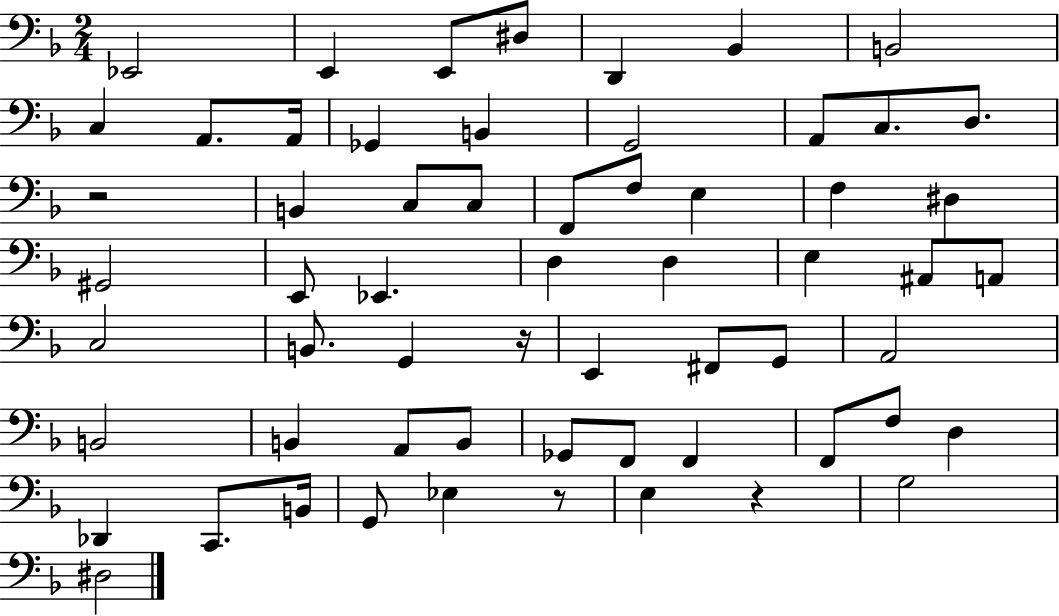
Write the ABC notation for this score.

X:1
T:
M:2/4
L:1/8
K:F clef=bass
_E,,4 | E,,2 E,, ^D, | D,,2 B,,2 | =B,,4 |
C,2 A,,3/2 A,,/2 | _G,,2 =B,,2 | G,,4 | A,, C,3/2 D,3/2 |
z4 | =B,,2 C, C, | F,, F, E,2 | F,2 ^D,2 |
^G,,4 | E,, _E,,3 | D,2 D,2 | E,2 ^A,, =A,, |
C,4 | =B,,3/2 G,,2 z/2 | E,,2 ^F,, G,, | A,,4 |
=B,,4 | =B,,2 A,, =B,, | _G,, F,, F,,2 | F,, F, D,2 |
_D,,2 C,,3/2 =B,,/2 | G,, _E,2 z | E,2 z2 | G,4 |
^D,4 |]